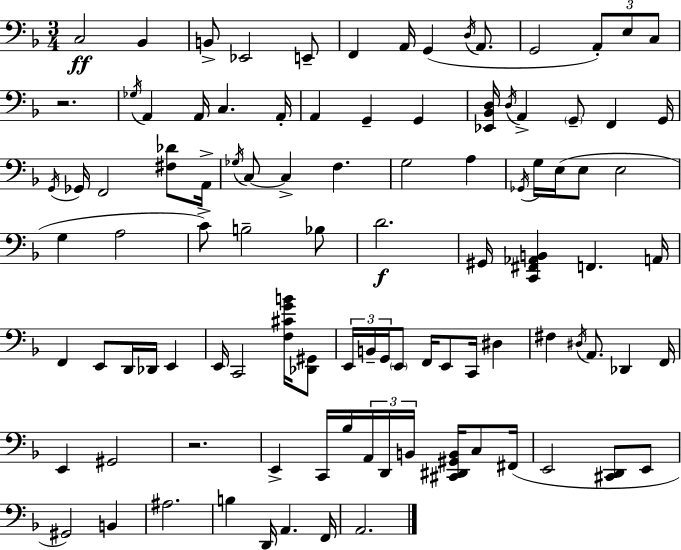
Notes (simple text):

C3/h Bb2/q B2/e Eb2/h E2/e F2/q A2/s G2/q {D3/s} A2/e. G2/h 3(A2/e E3/e C3/e) R/h. {Gb3/s} A2/q A2/s C3/q. A2/s A2/q G2/q G2/q [Eb2,Bb2,D3]/s {D3/s} A2/q G2/e F2/q G2/s {G2/s} Gb2/s F2/h [F#3,Db4]/e A2/s {Gb3/s} C3/e C3/q F3/q. G3/h A3/q {Gb2/s} G3/s E3/s E3/e E3/h G3/q A3/h C4/e B3/h Bb3/e D4/h. G#2/s [C2,F#2,Ab2,B2]/q F2/q. A2/s F2/q E2/e D2/s Db2/s E2/q E2/s C2/h [F3,C#4,G4,B4]/s [Db2,G#2]/e 3(E2/s B2/s G2/s) E2/e F2/s E2/e C2/s D#3/q F#3/q {D#3/s} A2/e. Db2/q F2/s E2/q G#2/h R/h. E2/q C2/s Bb3/s 3(A2/s D2/s B2/s) [C#2,D#2,G#2,B2]/s C3/e F#2/s E2/h [C#2,D2]/e E2/e G#2/h B2/q A#3/h. B3/q D2/s A2/q. F2/s A2/h.